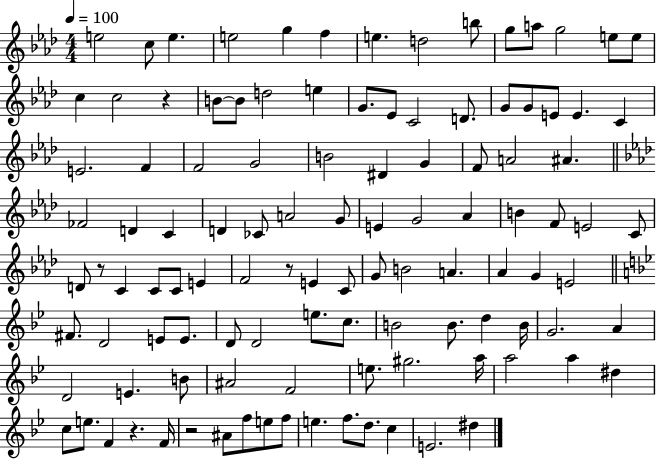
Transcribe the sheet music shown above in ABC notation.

X:1
T:
M:4/4
L:1/8
Q:1/4=100
K:Ab
=e4 c =e3 | =e4 g2 f2 | =e3 =d4 =b | g =a g4 =e =e |
c2 c4 z2 | =B- =B =d4 =e2 | G3/2 E C4 =D3/2 | G G =E =E3 C2 |
=E6 F2 | F4 G4 | =B4 ^D2 G2 | F =A4 ^A3 ||
K:Ab
_F4 =D2 C2 | =D2 _C =A4 G | =E2 G4 A2 | =B2 F =E4 C |
=D z C2 C C =E2 | F4 z =E2 C | G =B4 =A3 | A2 G2 =E4 ||
K:Gm
^F3/2 D4 =E =E3/2 | D D4 =e3/2 c3/2 | =B4 =B3/2 d2 =B/2 | G6 A2 |
D4 =E3 =B | ^A4 F4 | =e3/2 ^g6 a/2 | a4 a2 ^d2 |
c =e3/2 F2 z3 F/2 | z4 ^A f =e f | =e3 f3/2 d3/2 c2 | =E6 ^d2 |]